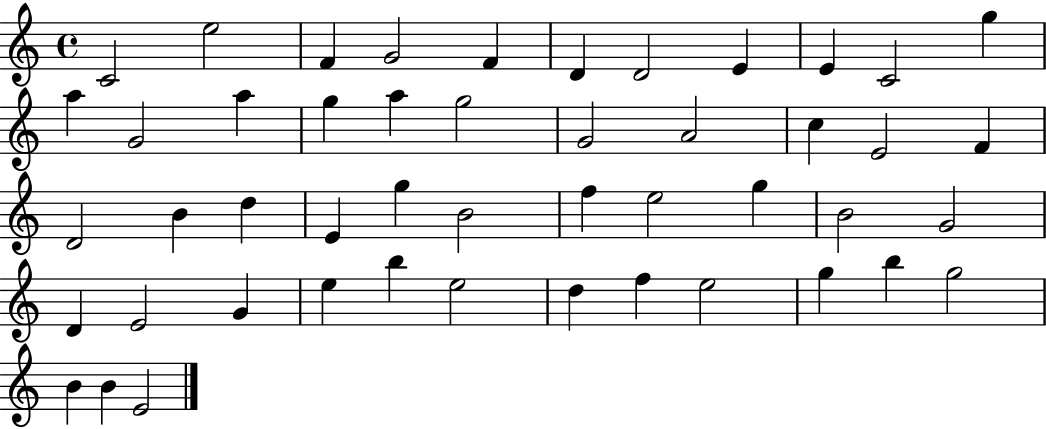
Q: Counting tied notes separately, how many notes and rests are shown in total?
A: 48